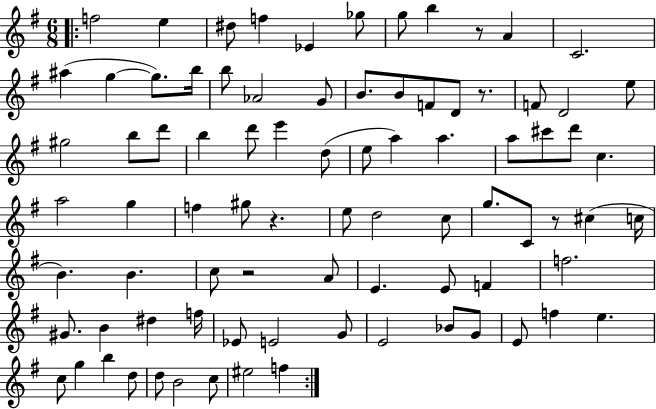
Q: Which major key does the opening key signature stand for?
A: G major